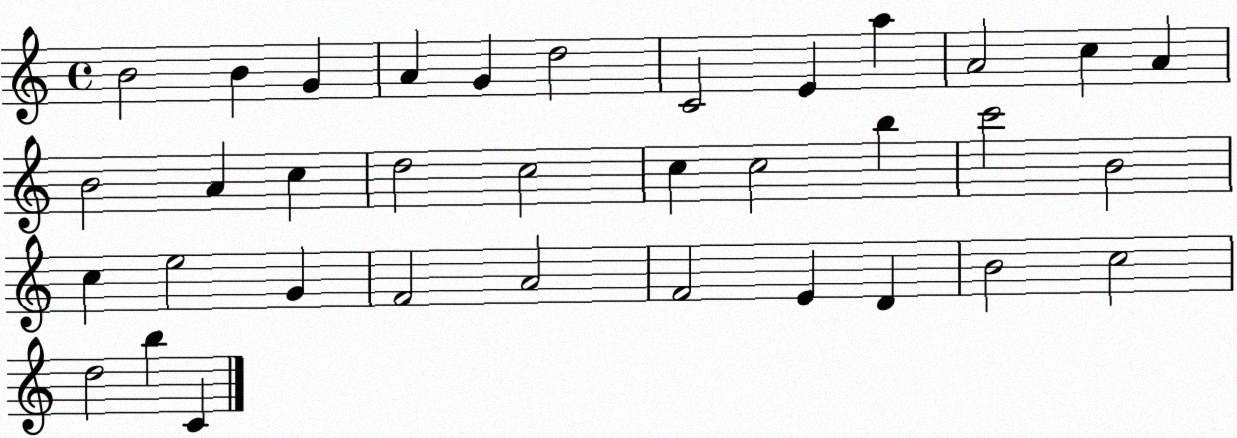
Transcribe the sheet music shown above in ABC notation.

X:1
T:
M:C
L:1/8
K:C
B4 B2 G2 | A2 G2 d4 | C4 E2 a2 | A4 c2 A2 |
B4 A2 c2 | d4 c4 | c2 c4 b2 | c'4 B4 |
c2 e4 G2 | F4 A4 | F4 E2 D2 | B4 c4 |
d4 b2 C2 |]